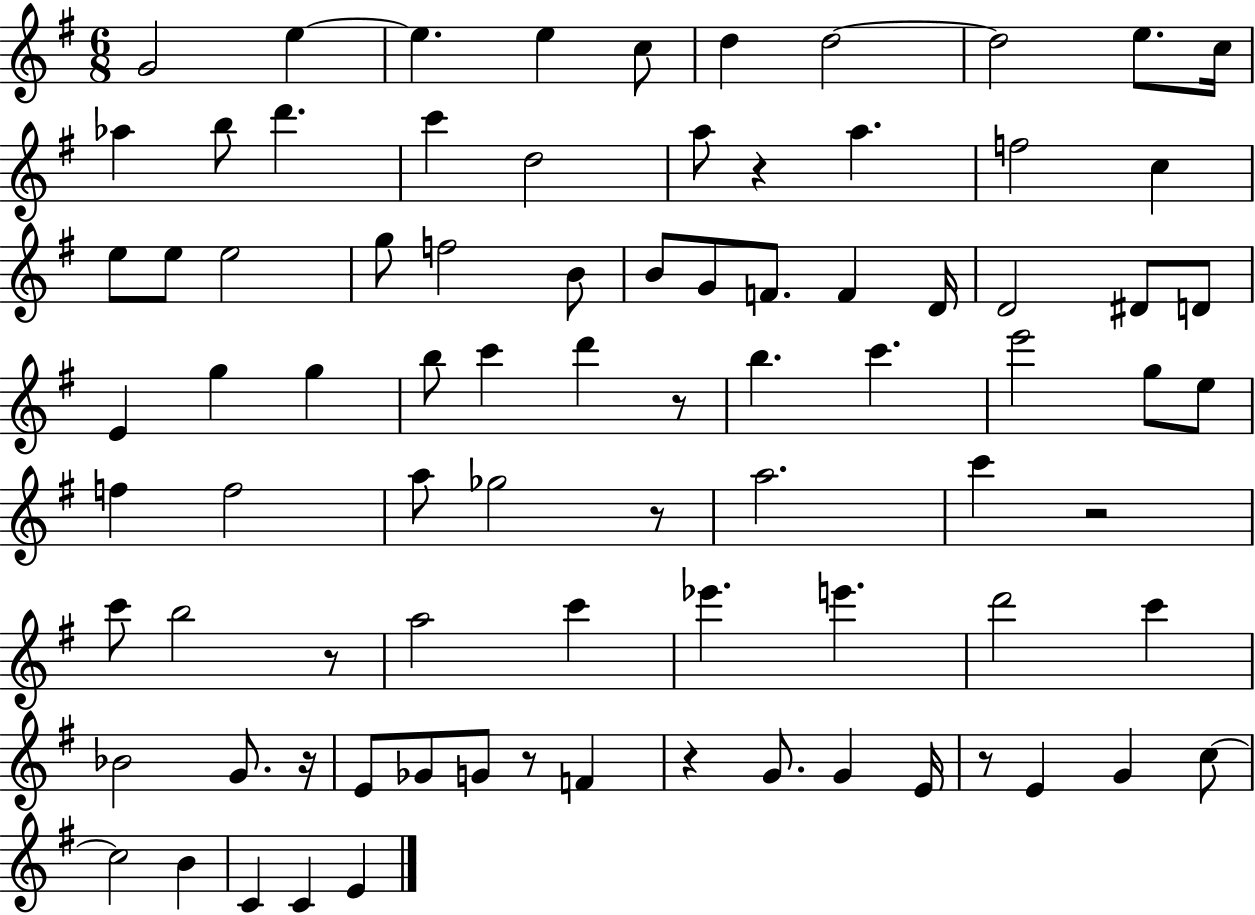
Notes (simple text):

G4/h E5/q E5/q. E5/q C5/e D5/q D5/h D5/h E5/e. C5/s Ab5/q B5/e D6/q. C6/q D5/h A5/e R/q A5/q. F5/h C5/q E5/e E5/e E5/h G5/e F5/h B4/e B4/e G4/e F4/e. F4/q D4/s D4/h D#4/e D4/e E4/q G5/q G5/q B5/e C6/q D6/q R/e B5/q. C6/q. E6/h G5/e E5/e F5/q F5/h A5/e Gb5/h R/e A5/h. C6/q R/h C6/e B5/h R/e A5/h C6/q Eb6/q. E6/q. D6/h C6/q Bb4/h G4/e. R/s E4/e Gb4/e G4/e R/e F4/q R/q G4/e. G4/q E4/s R/e E4/q G4/q C5/e C5/h B4/q C4/q C4/q E4/q